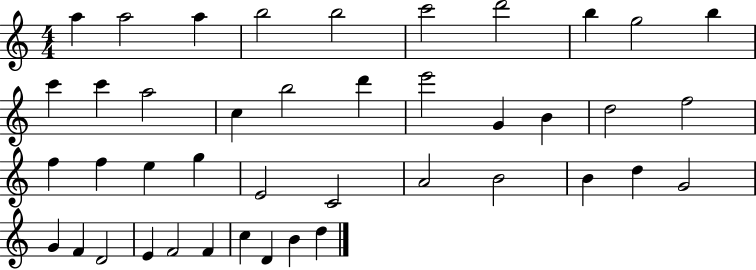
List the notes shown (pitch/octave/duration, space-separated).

A5/q A5/h A5/q B5/h B5/h C6/h D6/h B5/q G5/h B5/q C6/q C6/q A5/h C5/q B5/h D6/q E6/h G4/q B4/q D5/h F5/h F5/q F5/q E5/q G5/q E4/h C4/h A4/h B4/h B4/q D5/q G4/h G4/q F4/q D4/h E4/q F4/h F4/q C5/q D4/q B4/q D5/q